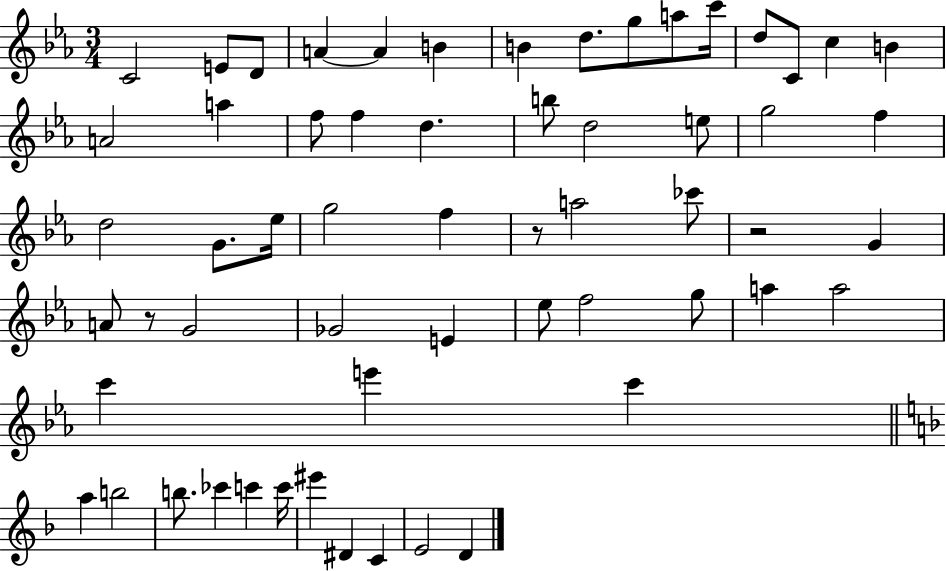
{
  \clef treble
  \numericTimeSignature
  \time 3/4
  \key ees \major
  c'2 e'8 d'8 | a'4~ a'4 b'4 | b'4 d''8. g''8 a''8 c'''16 | d''8 c'8 c''4 b'4 | \break a'2 a''4 | f''8 f''4 d''4. | b''8 d''2 e''8 | g''2 f''4 | \break d''2 g'8. ees''16 | g''2 f''4 | r8 a''2 ces'''8 | r2 g'4 | \break a'8 r8 g'2 | ges'2 e'4 | ees''8 f''2 g''8 | a''4 a''2 | \break c'''4 e'''4 c'''4 | \bar "||" \break \key d \minor a''4 b''2 | b''8. ces'''4 c'''4 c'''16 | eis'''4 dis'4 c'4 | e'2 d'4 | \break \bar "|."
}